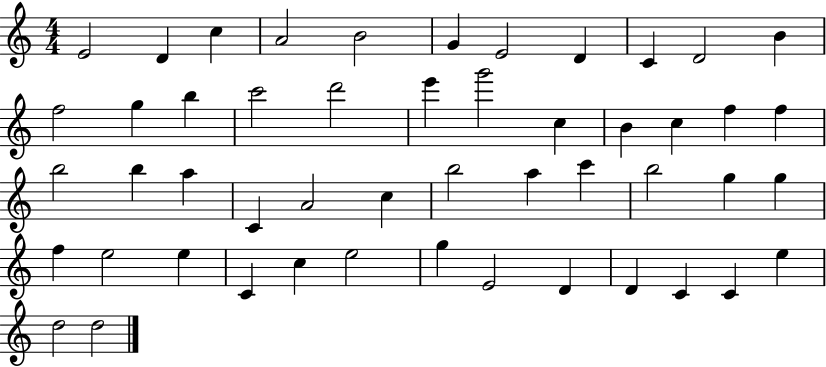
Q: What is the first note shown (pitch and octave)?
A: E4